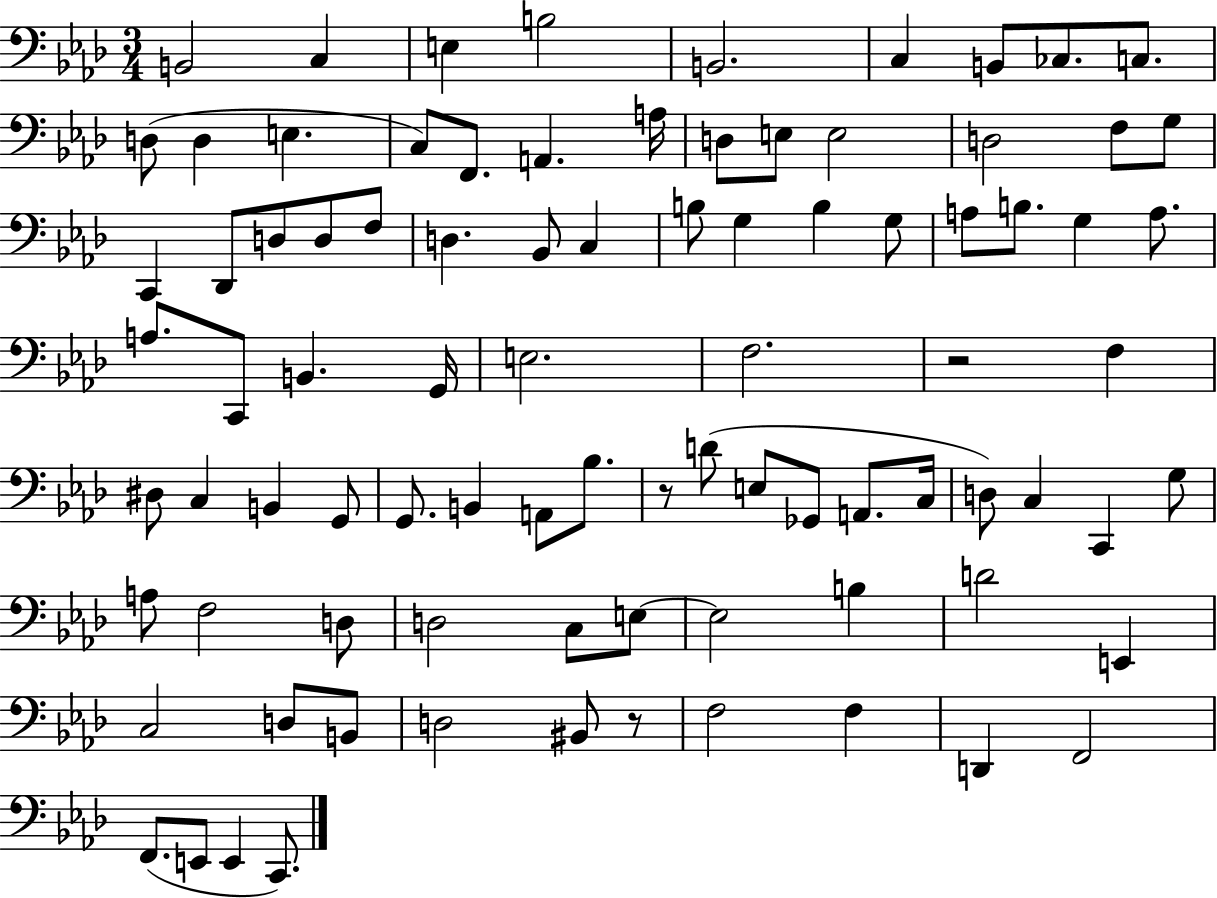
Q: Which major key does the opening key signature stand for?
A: Ab major